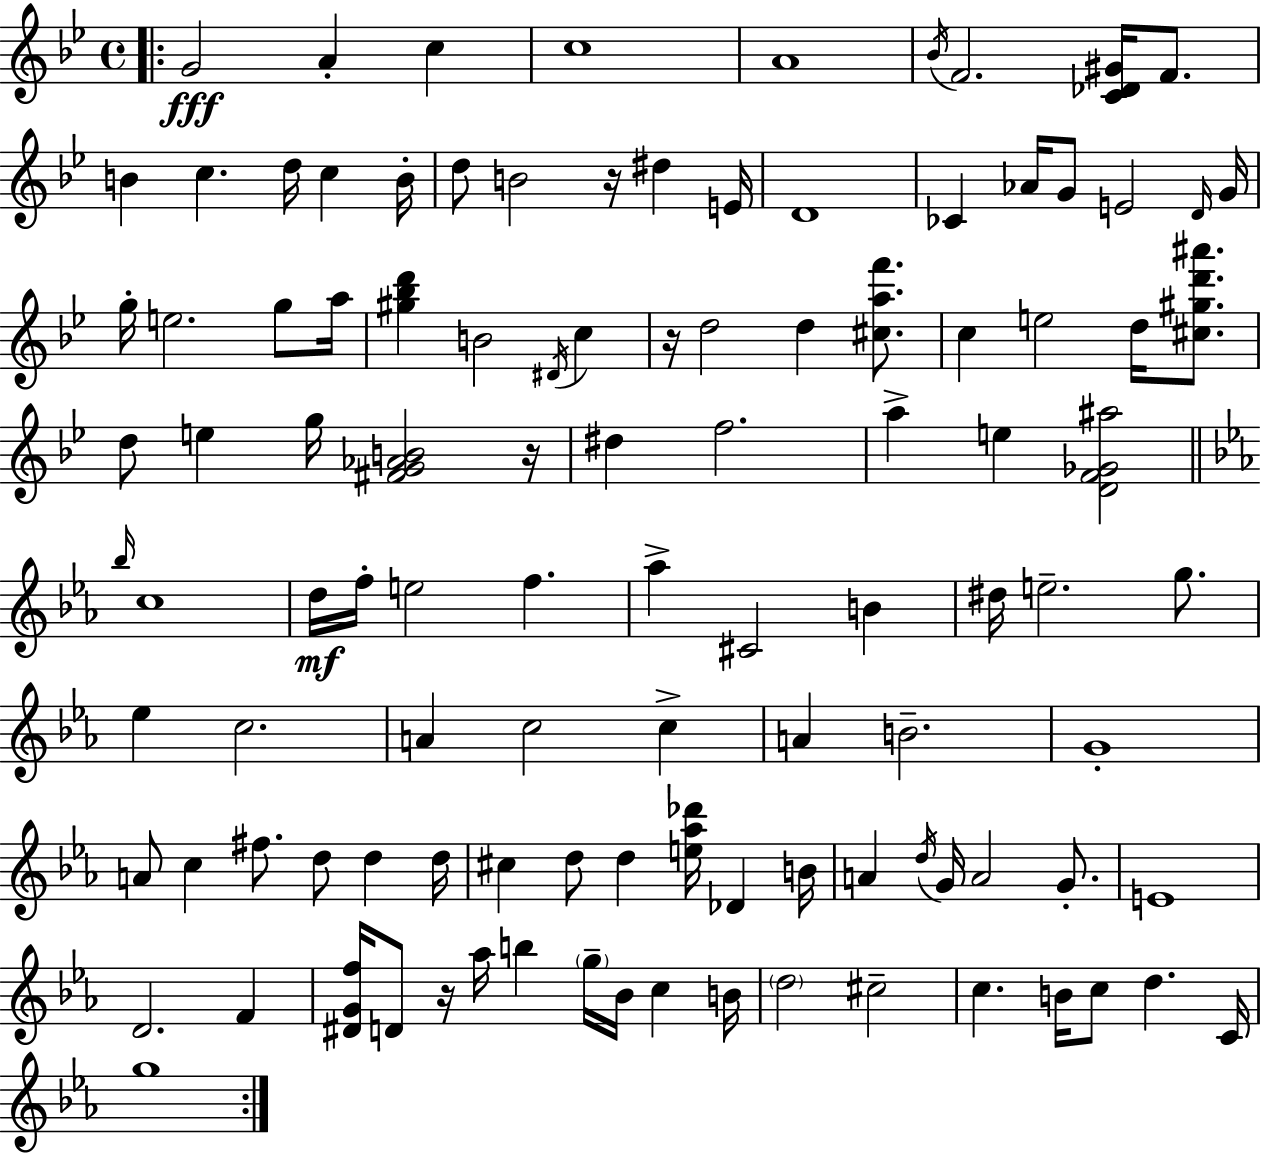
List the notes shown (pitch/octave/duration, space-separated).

G4/h A4/q C5/q C5/w A4/w {Bb4/s} F4/h. [C4,Db4,G#4]/s F4/e. B4/q C5/q. D5/s C5/q B4/s D5/e B4/h R/s D#5/q E4/s D4/w Cb4/q Ab4/s G4/e E4/h {D4/s} G4/s G5/s E5/h. G5/e A5/s [G#5,Bb5,D6]/q B4/h {D#4/s} C5/q R/s D5/h D5/q [C#5,A5,F6]/e. C5/q E5/h D5/s [C#5,G#5,D6,A#6]/e. D5/e E5/q G5/s [F#4,G4,Ab4,B4]/h R/s D#5/q F5/h. A5/q E5/q [D4,F4,Gb4,A#5]/h {Bb5/s} C5/w D5/s F5/s E5/h F5/q. Ab5/q C#4/h B4/q D#5/s E5/h. G5/e. Eb5/q C5/h. A4/q C5/h C5/q A4/q B4/h. G4/w A4/e C5/q F#5/e. D5/e D5/q D5/s C#5/q D5/e D5/q [E5,Ab5,Db6]/s Db4/q B4/s A4/q {D5/s} G4/s A4/h G4/e. E4/w D4/h. F4/q [D#4,G4,F5]/s D4/e R/s Ab5/s B5/q G5/s Bb4/s C5/q B4/s D5/h C#5/h C5/q. B4/s C5/e D5/q. C4/s G5/w